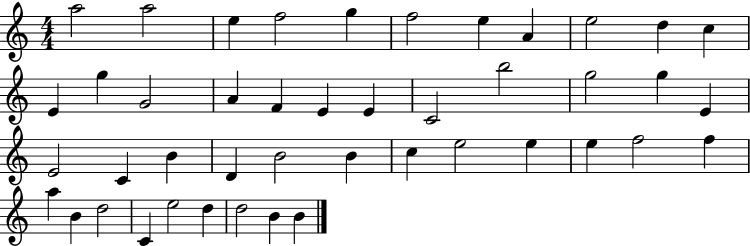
A5/h A5/h E5/q F5/h G5/q F5/h E5/q A4/q E5/h D5/q C5/q E4/q G5/q G4/h A4/q F4/q E4/q E4/q C4/h B5/h G5/h G5/q E4/q E4/h C4/q B4/q D4/q B4/h B4/q C5/q E5/h E5/q E5/q F5/h F5/q A5/q B4/q D5/h C4/q E5/h D5/q D5/h B4/q B4/q